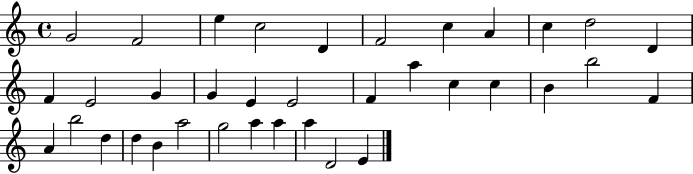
X:1
T:
M:C
L:1/8
K:C
G4 F4 | e2 c4 D2 | F4 c2 A2 | c2 d4 D2 |
F2 E4 G2 | G2 E2 E4 | F2 a2 c2 c2 | B2 b4 F2 |
A2 b4 d2 | d2 B2 a4 | g4 a2 a2 | a2 D4 E2 |]